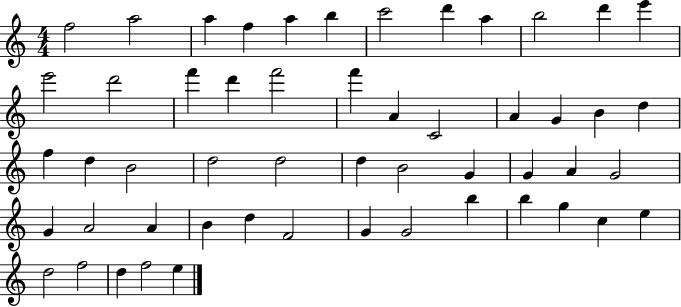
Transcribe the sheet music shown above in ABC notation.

X:1
T:
M:4/4
L:1/8
K:C
f4 a4 | a2 f2 a2 b2 | c'4 d'2 a2 | b4 d'2 e'2 |
e'4 d'4 | f'2 d'2 f'4 | f'2 A2 C4 | A2 G2 B2 d2 |
f2 d2 B4 | d4 d4 | d2 B4 G2 | G2 A2 G4 |
G2 A4 A2 | B2 d2 F4 | G2 G4 b2 | b2 g2 c2 e2 |
d4 f4 | d2 f4 e2 |]